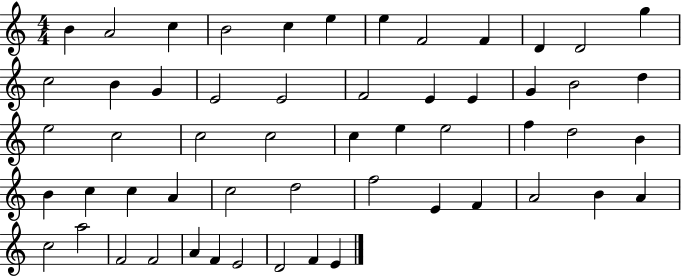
B4/q A4/h C5/q B4/h C5/q E5/q E5/q F4/h F4/q D4/q D4/h G5/q C5/h B4/q G4/q E4/h E4/h F4/h E4/q E4/q G4/q B4/h D5/q E5/h C5/h C5/h C5/h C5/q E5/q E5/h F5/q D5/h B4/q B4/q C5/q C5/q A4/q C5/h D5/h F5/h E4/q F4/q A4/h B4/q A4/q C5/h A5/h F4/h F4/h A4/q F4/q E4/h D4/h F4/q E4/q